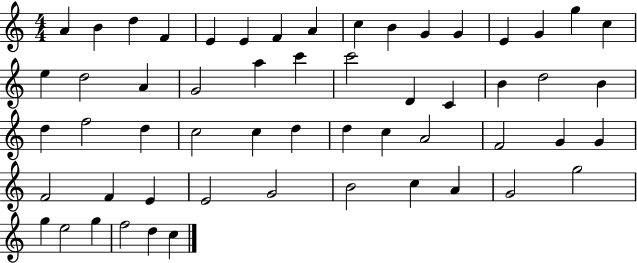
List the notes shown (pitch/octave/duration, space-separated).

A4/q B4/q D5/q F4/q E4/q E4/q F4/q A4/q C5/q B4/q G4/q G4/q E4/q G4/q G5/q C5/q E5/q D5/h A4/q G4/h A5/q C6/q C6/h D4/q C4/q B4/q D5/h B4/q D5/q F5/h D5/q C5/h C5/q D5/q D5/q C5/q A4/h F4/h G4/q G4/q F4/h F4/q E4/q E4/h G4/h B4/h C5/q A4/q G4/h G5/h G5/q E5/h G5/q F5/h D5/q C5/q